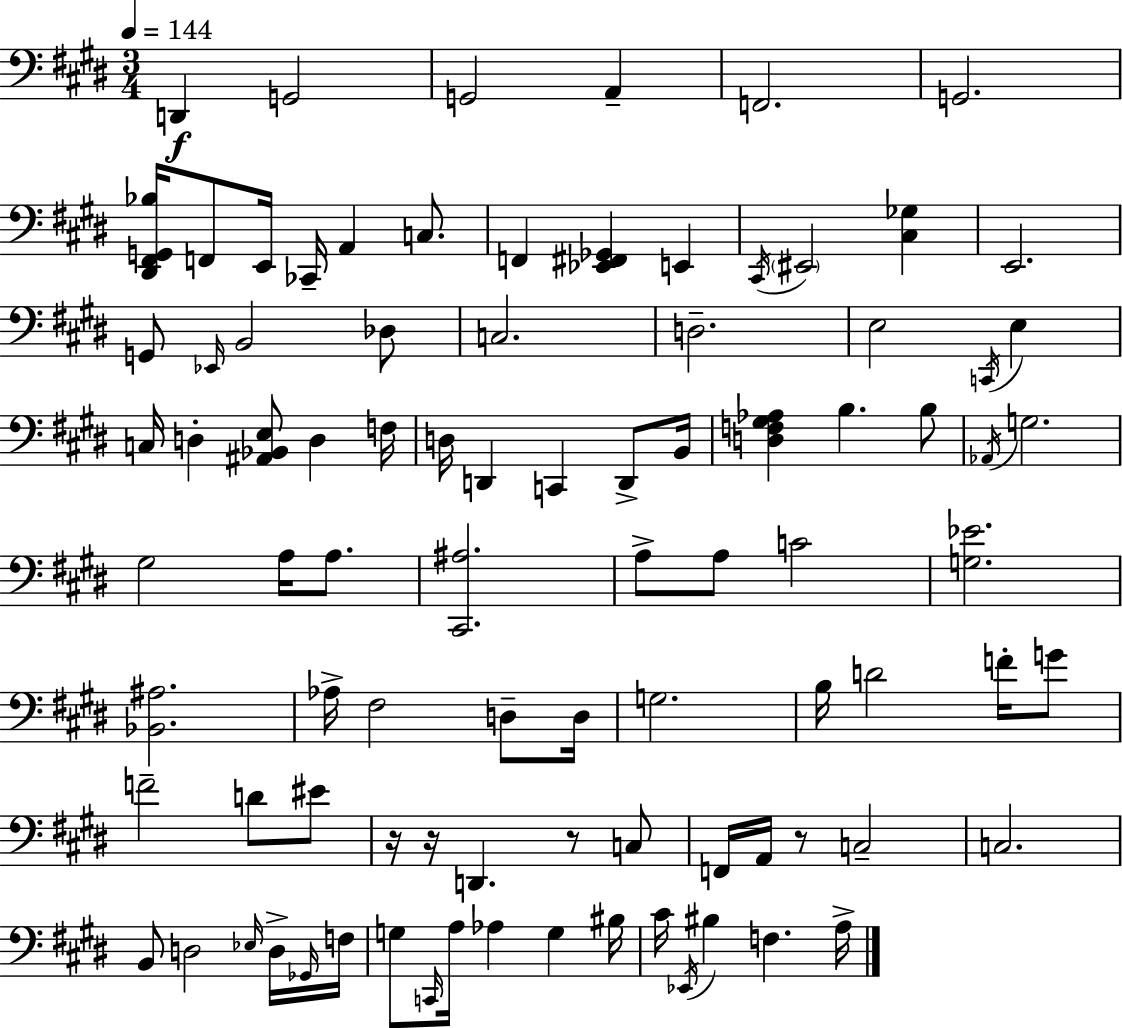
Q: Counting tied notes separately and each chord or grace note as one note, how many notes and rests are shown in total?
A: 91